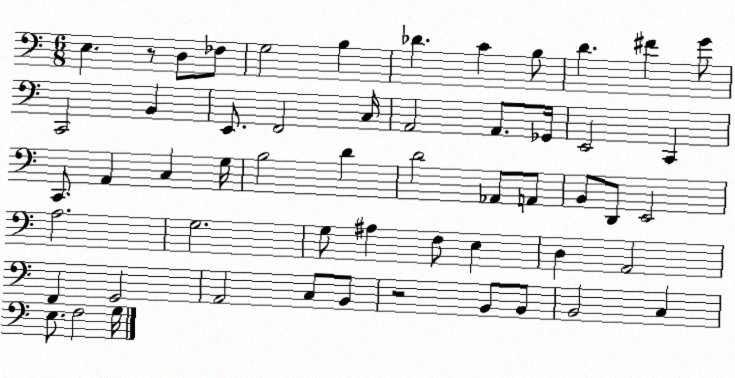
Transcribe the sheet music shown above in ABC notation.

X:1
T:
M:6/8
L:1/8
K:C clef=bass
E,3 z D, _F, | G,4 B,2 | _D3 C2 B, | D3 ^F2 G |
C,,4 B,,2 | E,,3/2 F,,4 C,/2 | A,,4 A,,3/2 _G,,/2 | E,,4 C,,2 |
C,,3/2 A,,2 C,2 G,/2 | B,4 D2 | D4 _A,, =A,, | B,, D,, E,,4 |
A,6 | G,6 | G, ^A,2 F, E,2 | D,2 A,,4 |
F,,2 G,,4 | A,,4 C, B,, | z4 B,, B,, | B,,4 C,2 |
E,3/2 F,4 G,/2 |]